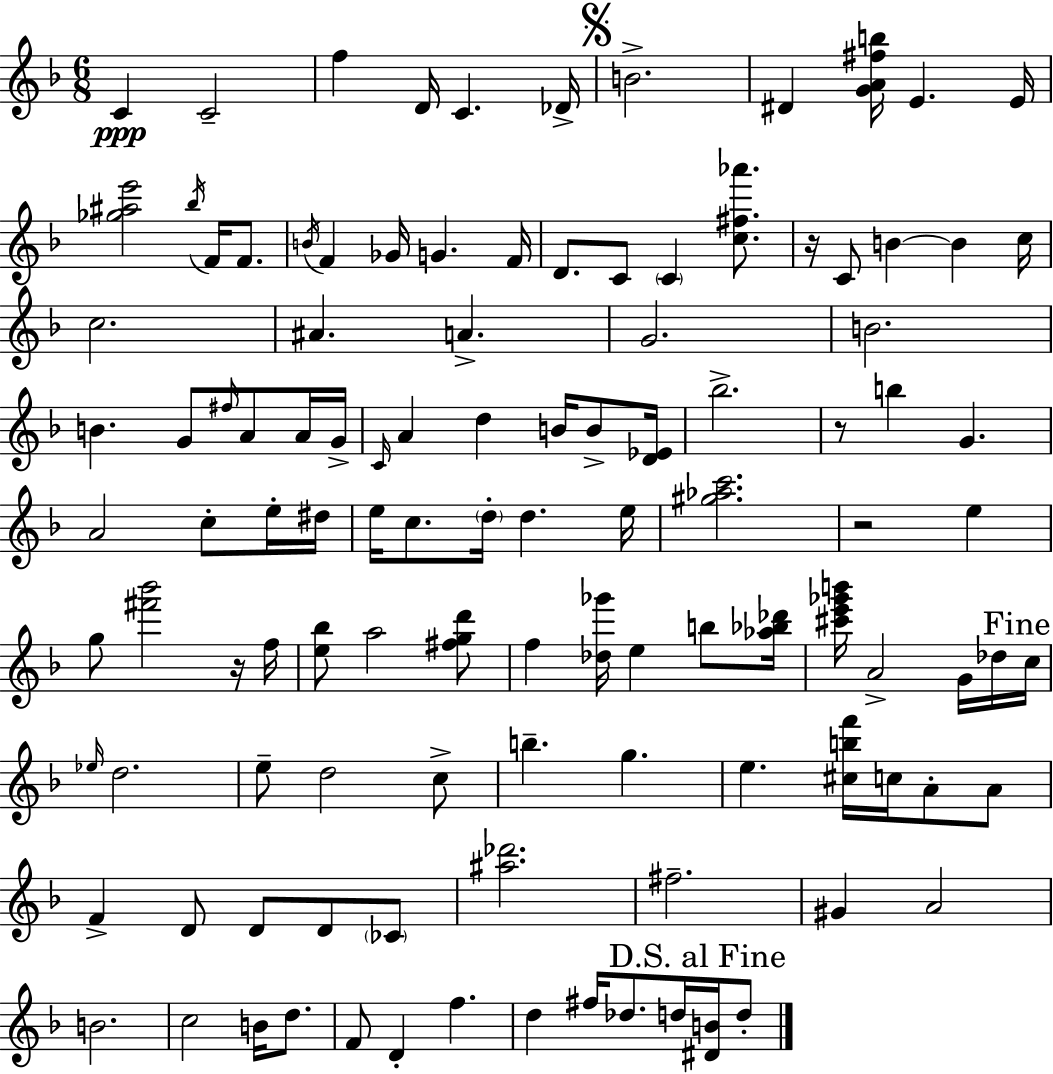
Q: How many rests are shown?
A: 4